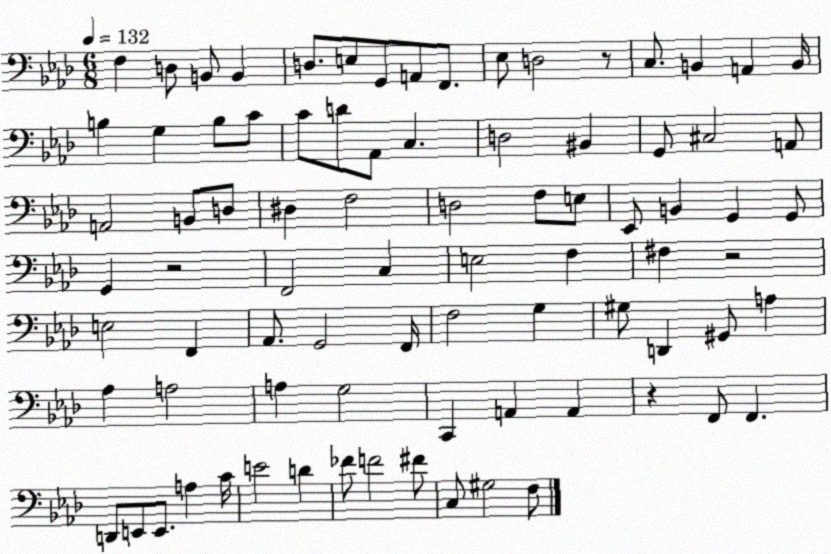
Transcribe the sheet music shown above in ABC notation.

X:1
T:
M:6/8
L:1/8
Q:1/4=132
K:Ab clef=bass
F,2 =D, =B,, =B,,2 | =D,3/2 =E, G,, =A,, F,,3/2 | E, =D,4 z | C,3/2 =B,,2 =A,,2 =B,,/2 |
=B,2 G,2 =B, C | C =D A,, C,3 | =D,4 ^B,,2 | G,, ^C,4 =A,, |
=A,,4 =B,, =D, | ^D,2 F,4 | =D,4 F, =E, | E,, =B,,2 G,,2 G,, |
G,,2 z4 | F,,4 C,2 | =E,4 F,2 | ^F,2 z4 |
=E,4 F,,2 | A,,3/2 G,,4 F,,/2 | F,4 G,2 | ^G, =D,,2 ^G,, =A,2 |
A,2 =A,4 | =A,2 G,4 | C,,2 =A,,2 =A,,2 | z2 F,, F,,3 |
=D,, =E,, =E,,3/2 =A,2 C/2 | =E4 =D2 | _F =F4 ^F | C, ^G,4 F, |]